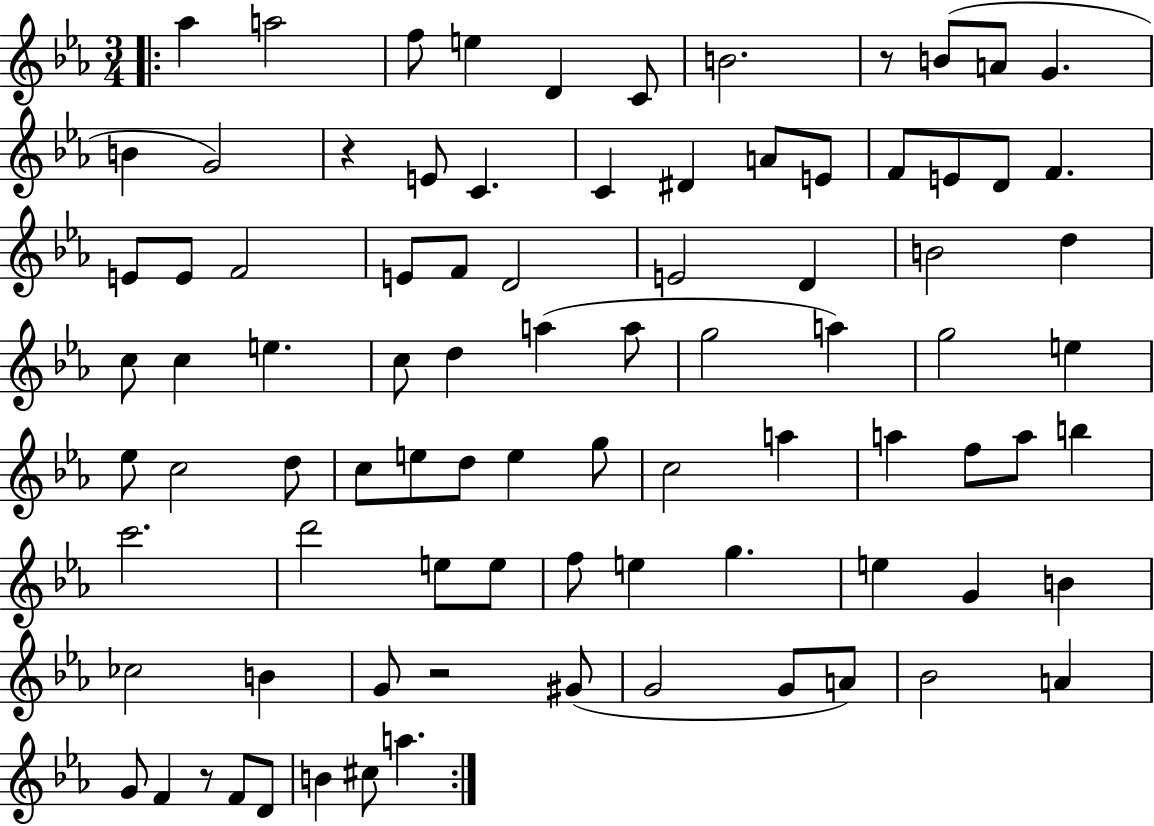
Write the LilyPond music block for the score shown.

{
  \clef treble
  \numericTimeSignature
  \time 3/4
  \key ees \major
  \repeat volta 2 { \bar ".|:" aes''4 a''2 | f''8 e''4 d'4 c'8 | b'2. | r8 b'8( a'8 g'4. | \break b'4 g'2) | r4 e'8 c'4. | c'4 dis'4 a'8 e'8 | f'8 e'8 d'8 f'4. | \break e'8 e'8 f'2 | e'8 f'8 d'2 | e'2 d'4 | b'2 d''4 | \break c''8 c''4 e''4. | c''8 d''4 a''4( a''8 | g''2 a''4) | g''2 e''4 | \break ees''8 c''2 d''8 | c''8 e''8 d''8 e''4 g''8 | c''2 a''4 | a''4 f''8 a''8 b''4 | \break c'''2. | d'''2 e''8 e''8 | f''8 e''4 g''4. | e''4 g'4 b'4 | \break ces''2 b'4 | g'8 r2 gis'8( | g'2 g'8 a'8) | bes'2 a'4 | \break g'8 f'4 r8 f'8 d'8 | b'4 cis''8 a''4. | }
}